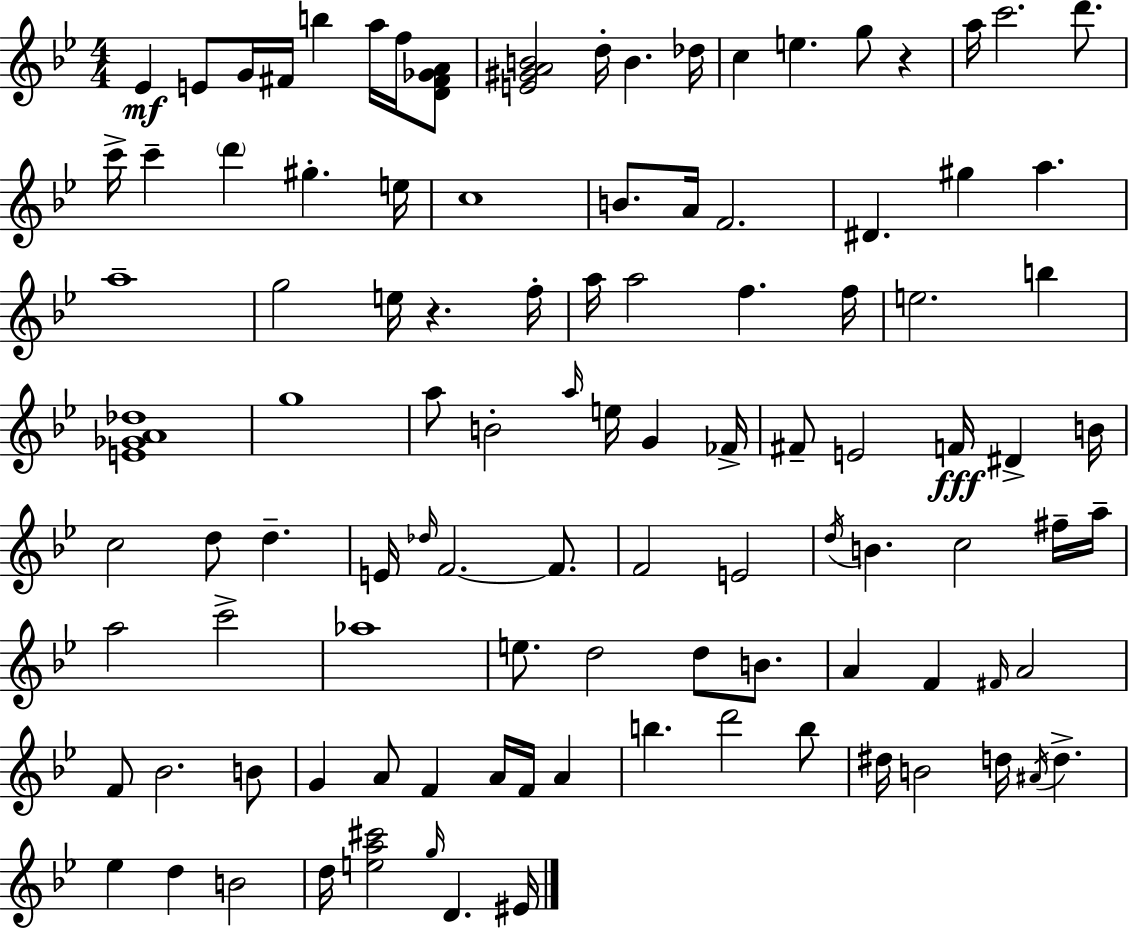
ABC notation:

X:1
T:
M:4/4
L:1/8
K:Gm
!mf!E2 =E G/2 ^F/2 =b2 a/2 =f/2 [D^F_GA] | [=E^GA=B]4 .d/2 =B3 _d/2 | c2 =e3 g z2 | a/2 c'6 d'3/2 |
!accent!c'/2 !tenuto!c'2 d'2 .^g3 =e/2 | c8 | =B3/2 A/2 F6 | ^D3 ^g2 a3 |
!tenuto!a8 | g4 =e/2 z3 .f/2 | a/2 a4 f3 f/2 | =e6 =b2 |
[=E_GA_d]8 | g8 | a .=B4 {a/2} =e/2 G2 !accent!_F/2 | !tenuto!^F =E4 !fff!=F/2 !accent!^D2 =B/2 |
c4 d !tenuto!d3 | =E/2 {_d/2} F6- F3/2 | F4 =E4 | {/d/2} =B3 c4 !tenuto!^f/2 !tenuto!a/2 |
a4 !accent!c'4 | _a8 | =e3/2 d4 d =B3/2 | A2 F2 {^F/2} A4 |
F B6 =B | G2 A F2 A/2 F/2 A2 | =b3 d'4 =b | ^d/2 =B4 =d/2 {/^A/2} !accent!=d3 |
e2 d2 =B4 | d/2 [=ea^c']4 {g/2} D3 ^E/2 |]